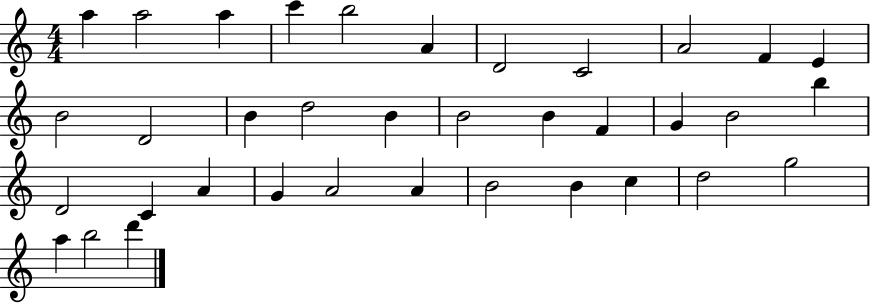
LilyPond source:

{
  \clef treble
  \numericTimeSignature
  \time 4/4
  \key c \major
  a''4 a''2 a''4 | c'''4 b''2 a'4 | d'2 c'2 | a'2 f'4 e'4 | \break b'2 d'2 | b'4 d''2 b'4 | b'2 b'4 f'4 | g'4 b'2 b''4 | \break d'2 c'4 a'4 | g'4 a'2 a'4 | b'2 b'4 c''4 | d''2 g''2 | \break a''4 b''2 d'''4 | \bar "|."
}